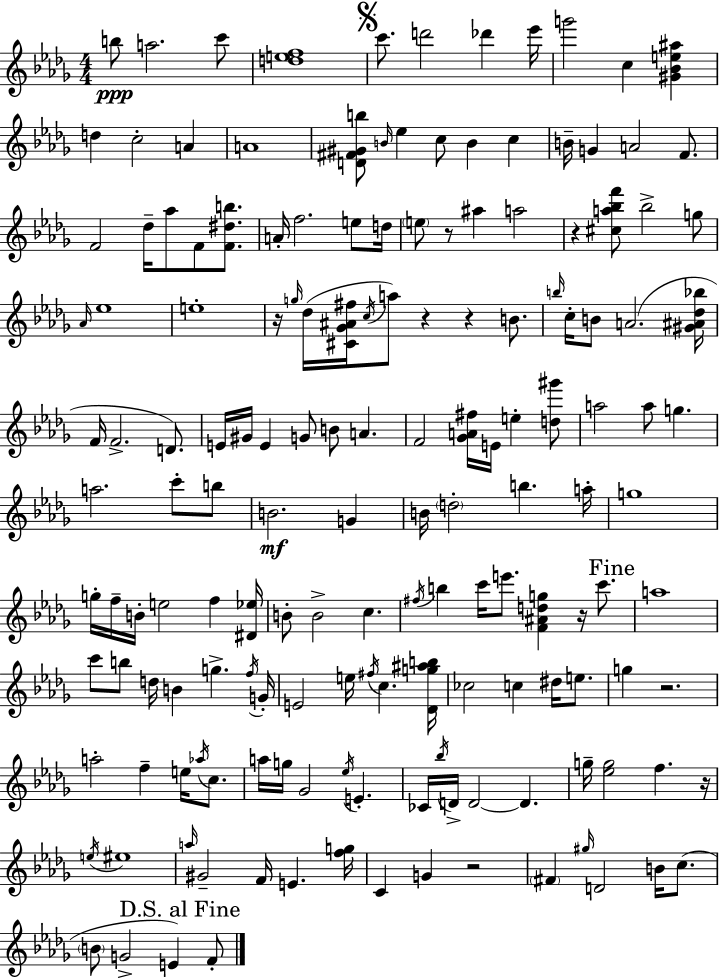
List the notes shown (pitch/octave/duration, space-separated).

B5/e A5/h. C6/e [D5,E5,F5]/w C6/e. D6/h Db6/q Eb6/s G6/h C5/q [G#4,Bb4,E5,A#5]/q D5/q C5/h A4/q A4/w [D4,F#4,G#4,B5]/e {B4/s} Eb5/q C5/e B4/q C5/q B4/s G4/q A4/h F4/e. F4/h Db5/s Ab5/e F4/e [F4,D#5,B5]/e. A4/s F5/h. E5/e D5/s E5/e R/e A#5/q A5/h R/q [C#5,A5,Bb5,F6]/e Bb5/h G5/e {Ab4/s} Eb5/w E5/w R/s {G5/s} Db5/s [C#4,Gb4,A#4,F#5]/s {C5/s} A5/e R/q R/q B4/e. {B5/s} C5/s B4/e A4/h. [G#4,A#4,Db5,Bb5]/s F4/s F4/h. D4/e. E4/s G#4/s E4/q G4/e B4/e A4/q. F4/h [Gb4,A4,F#5]/s E4/s E5/q [D5,G#6]/e A5/h A5/e G5/q. A5/h. C6/e B5/e B4/h. G4/q B4/s D5/h B5/q. A5/s G5/w G5/s F5/s B4/s E5/h F5/q [D#4,Eb5]/s B4/e B4/h C5/q. {F#5/s} B5/q C6/s E6/e. [F4,A#4,D5,G5]/q R/s C6/e. A5/w C6/e B5/e D5/s B4/q G5/q. {F5/s} G4/s E4/h E5/s {F#5/s} C5/q. [Db4,G5,A#5,B5]/s Cb5/h C5/q D#5/s E5/e. G5/q R/h. A5/h F5/q E5/s {Ab5/s} C5/e. A5/s G5/s Gb4/h {Eb5/s} E4/q. Cb4/s {Bb5/s} D4/s D4/h D4/q. G5/s [Eb5,G5]/h F5/q. R/s {E5/s} E#5/w {A5/s} G#4/h F4/s E4/q. [F5,G5]/s C4/q G4/q R/h F#4/q {G#5/s} D4/h B4/s C5/e. B4/e G4/h E4/q F4/e